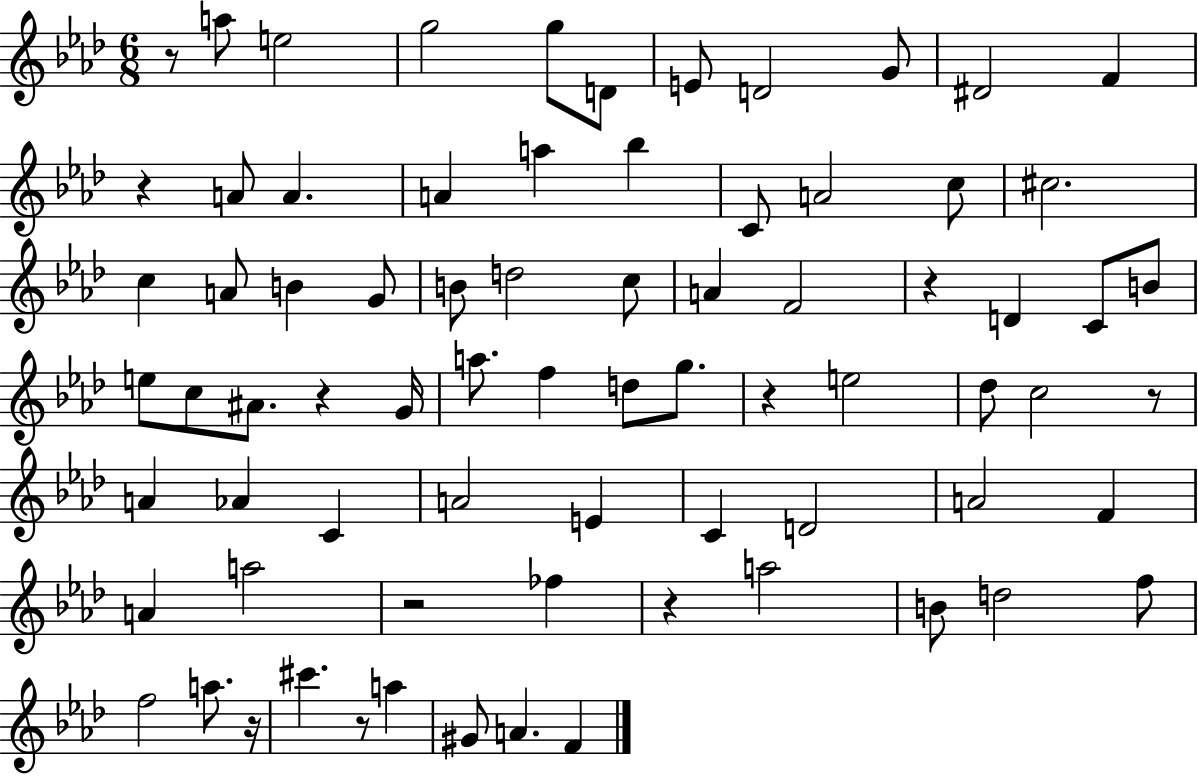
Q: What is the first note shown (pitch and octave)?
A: A5